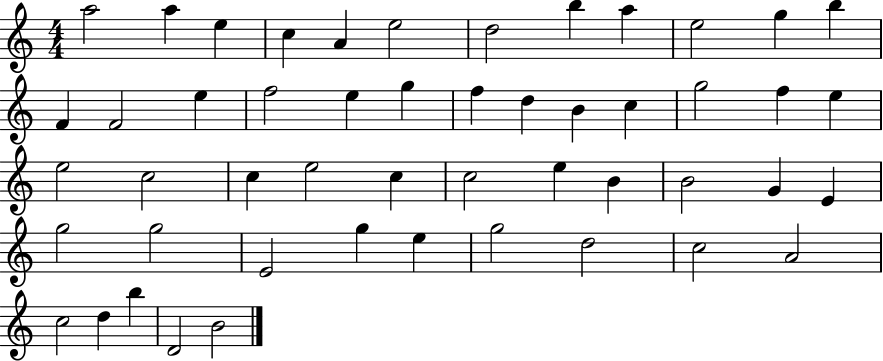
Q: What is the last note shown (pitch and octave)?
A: B4